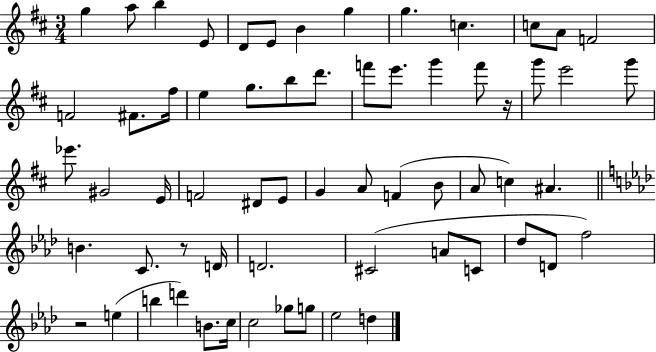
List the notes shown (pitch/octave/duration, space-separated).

G5/q A5/e B5/q E4/e D4/e E4/e B4/q G5/q G5/q. C5/q. C5/e A4/e F4/h F4/h F#4/e. F#5/s E5/q G5/e. B5/e D6/e. F6/e E6/e. G6/q F6/e R/s G6/e E6/h G6/e Eb6/e. G#4/h E4/s F4/h D#4/e E4/e G4/q A4/e F4/q B4/e A4/e C5/q A#4/q. B4/q. C4/e. R/e D4/s D4/h. C#4/h A4/e C4/e Db5/e D4/e F5/h R/h E5/q B5/q D6/q B4/e. C5/s C5/h Gb5/e G5/e Eb5/h D5/q